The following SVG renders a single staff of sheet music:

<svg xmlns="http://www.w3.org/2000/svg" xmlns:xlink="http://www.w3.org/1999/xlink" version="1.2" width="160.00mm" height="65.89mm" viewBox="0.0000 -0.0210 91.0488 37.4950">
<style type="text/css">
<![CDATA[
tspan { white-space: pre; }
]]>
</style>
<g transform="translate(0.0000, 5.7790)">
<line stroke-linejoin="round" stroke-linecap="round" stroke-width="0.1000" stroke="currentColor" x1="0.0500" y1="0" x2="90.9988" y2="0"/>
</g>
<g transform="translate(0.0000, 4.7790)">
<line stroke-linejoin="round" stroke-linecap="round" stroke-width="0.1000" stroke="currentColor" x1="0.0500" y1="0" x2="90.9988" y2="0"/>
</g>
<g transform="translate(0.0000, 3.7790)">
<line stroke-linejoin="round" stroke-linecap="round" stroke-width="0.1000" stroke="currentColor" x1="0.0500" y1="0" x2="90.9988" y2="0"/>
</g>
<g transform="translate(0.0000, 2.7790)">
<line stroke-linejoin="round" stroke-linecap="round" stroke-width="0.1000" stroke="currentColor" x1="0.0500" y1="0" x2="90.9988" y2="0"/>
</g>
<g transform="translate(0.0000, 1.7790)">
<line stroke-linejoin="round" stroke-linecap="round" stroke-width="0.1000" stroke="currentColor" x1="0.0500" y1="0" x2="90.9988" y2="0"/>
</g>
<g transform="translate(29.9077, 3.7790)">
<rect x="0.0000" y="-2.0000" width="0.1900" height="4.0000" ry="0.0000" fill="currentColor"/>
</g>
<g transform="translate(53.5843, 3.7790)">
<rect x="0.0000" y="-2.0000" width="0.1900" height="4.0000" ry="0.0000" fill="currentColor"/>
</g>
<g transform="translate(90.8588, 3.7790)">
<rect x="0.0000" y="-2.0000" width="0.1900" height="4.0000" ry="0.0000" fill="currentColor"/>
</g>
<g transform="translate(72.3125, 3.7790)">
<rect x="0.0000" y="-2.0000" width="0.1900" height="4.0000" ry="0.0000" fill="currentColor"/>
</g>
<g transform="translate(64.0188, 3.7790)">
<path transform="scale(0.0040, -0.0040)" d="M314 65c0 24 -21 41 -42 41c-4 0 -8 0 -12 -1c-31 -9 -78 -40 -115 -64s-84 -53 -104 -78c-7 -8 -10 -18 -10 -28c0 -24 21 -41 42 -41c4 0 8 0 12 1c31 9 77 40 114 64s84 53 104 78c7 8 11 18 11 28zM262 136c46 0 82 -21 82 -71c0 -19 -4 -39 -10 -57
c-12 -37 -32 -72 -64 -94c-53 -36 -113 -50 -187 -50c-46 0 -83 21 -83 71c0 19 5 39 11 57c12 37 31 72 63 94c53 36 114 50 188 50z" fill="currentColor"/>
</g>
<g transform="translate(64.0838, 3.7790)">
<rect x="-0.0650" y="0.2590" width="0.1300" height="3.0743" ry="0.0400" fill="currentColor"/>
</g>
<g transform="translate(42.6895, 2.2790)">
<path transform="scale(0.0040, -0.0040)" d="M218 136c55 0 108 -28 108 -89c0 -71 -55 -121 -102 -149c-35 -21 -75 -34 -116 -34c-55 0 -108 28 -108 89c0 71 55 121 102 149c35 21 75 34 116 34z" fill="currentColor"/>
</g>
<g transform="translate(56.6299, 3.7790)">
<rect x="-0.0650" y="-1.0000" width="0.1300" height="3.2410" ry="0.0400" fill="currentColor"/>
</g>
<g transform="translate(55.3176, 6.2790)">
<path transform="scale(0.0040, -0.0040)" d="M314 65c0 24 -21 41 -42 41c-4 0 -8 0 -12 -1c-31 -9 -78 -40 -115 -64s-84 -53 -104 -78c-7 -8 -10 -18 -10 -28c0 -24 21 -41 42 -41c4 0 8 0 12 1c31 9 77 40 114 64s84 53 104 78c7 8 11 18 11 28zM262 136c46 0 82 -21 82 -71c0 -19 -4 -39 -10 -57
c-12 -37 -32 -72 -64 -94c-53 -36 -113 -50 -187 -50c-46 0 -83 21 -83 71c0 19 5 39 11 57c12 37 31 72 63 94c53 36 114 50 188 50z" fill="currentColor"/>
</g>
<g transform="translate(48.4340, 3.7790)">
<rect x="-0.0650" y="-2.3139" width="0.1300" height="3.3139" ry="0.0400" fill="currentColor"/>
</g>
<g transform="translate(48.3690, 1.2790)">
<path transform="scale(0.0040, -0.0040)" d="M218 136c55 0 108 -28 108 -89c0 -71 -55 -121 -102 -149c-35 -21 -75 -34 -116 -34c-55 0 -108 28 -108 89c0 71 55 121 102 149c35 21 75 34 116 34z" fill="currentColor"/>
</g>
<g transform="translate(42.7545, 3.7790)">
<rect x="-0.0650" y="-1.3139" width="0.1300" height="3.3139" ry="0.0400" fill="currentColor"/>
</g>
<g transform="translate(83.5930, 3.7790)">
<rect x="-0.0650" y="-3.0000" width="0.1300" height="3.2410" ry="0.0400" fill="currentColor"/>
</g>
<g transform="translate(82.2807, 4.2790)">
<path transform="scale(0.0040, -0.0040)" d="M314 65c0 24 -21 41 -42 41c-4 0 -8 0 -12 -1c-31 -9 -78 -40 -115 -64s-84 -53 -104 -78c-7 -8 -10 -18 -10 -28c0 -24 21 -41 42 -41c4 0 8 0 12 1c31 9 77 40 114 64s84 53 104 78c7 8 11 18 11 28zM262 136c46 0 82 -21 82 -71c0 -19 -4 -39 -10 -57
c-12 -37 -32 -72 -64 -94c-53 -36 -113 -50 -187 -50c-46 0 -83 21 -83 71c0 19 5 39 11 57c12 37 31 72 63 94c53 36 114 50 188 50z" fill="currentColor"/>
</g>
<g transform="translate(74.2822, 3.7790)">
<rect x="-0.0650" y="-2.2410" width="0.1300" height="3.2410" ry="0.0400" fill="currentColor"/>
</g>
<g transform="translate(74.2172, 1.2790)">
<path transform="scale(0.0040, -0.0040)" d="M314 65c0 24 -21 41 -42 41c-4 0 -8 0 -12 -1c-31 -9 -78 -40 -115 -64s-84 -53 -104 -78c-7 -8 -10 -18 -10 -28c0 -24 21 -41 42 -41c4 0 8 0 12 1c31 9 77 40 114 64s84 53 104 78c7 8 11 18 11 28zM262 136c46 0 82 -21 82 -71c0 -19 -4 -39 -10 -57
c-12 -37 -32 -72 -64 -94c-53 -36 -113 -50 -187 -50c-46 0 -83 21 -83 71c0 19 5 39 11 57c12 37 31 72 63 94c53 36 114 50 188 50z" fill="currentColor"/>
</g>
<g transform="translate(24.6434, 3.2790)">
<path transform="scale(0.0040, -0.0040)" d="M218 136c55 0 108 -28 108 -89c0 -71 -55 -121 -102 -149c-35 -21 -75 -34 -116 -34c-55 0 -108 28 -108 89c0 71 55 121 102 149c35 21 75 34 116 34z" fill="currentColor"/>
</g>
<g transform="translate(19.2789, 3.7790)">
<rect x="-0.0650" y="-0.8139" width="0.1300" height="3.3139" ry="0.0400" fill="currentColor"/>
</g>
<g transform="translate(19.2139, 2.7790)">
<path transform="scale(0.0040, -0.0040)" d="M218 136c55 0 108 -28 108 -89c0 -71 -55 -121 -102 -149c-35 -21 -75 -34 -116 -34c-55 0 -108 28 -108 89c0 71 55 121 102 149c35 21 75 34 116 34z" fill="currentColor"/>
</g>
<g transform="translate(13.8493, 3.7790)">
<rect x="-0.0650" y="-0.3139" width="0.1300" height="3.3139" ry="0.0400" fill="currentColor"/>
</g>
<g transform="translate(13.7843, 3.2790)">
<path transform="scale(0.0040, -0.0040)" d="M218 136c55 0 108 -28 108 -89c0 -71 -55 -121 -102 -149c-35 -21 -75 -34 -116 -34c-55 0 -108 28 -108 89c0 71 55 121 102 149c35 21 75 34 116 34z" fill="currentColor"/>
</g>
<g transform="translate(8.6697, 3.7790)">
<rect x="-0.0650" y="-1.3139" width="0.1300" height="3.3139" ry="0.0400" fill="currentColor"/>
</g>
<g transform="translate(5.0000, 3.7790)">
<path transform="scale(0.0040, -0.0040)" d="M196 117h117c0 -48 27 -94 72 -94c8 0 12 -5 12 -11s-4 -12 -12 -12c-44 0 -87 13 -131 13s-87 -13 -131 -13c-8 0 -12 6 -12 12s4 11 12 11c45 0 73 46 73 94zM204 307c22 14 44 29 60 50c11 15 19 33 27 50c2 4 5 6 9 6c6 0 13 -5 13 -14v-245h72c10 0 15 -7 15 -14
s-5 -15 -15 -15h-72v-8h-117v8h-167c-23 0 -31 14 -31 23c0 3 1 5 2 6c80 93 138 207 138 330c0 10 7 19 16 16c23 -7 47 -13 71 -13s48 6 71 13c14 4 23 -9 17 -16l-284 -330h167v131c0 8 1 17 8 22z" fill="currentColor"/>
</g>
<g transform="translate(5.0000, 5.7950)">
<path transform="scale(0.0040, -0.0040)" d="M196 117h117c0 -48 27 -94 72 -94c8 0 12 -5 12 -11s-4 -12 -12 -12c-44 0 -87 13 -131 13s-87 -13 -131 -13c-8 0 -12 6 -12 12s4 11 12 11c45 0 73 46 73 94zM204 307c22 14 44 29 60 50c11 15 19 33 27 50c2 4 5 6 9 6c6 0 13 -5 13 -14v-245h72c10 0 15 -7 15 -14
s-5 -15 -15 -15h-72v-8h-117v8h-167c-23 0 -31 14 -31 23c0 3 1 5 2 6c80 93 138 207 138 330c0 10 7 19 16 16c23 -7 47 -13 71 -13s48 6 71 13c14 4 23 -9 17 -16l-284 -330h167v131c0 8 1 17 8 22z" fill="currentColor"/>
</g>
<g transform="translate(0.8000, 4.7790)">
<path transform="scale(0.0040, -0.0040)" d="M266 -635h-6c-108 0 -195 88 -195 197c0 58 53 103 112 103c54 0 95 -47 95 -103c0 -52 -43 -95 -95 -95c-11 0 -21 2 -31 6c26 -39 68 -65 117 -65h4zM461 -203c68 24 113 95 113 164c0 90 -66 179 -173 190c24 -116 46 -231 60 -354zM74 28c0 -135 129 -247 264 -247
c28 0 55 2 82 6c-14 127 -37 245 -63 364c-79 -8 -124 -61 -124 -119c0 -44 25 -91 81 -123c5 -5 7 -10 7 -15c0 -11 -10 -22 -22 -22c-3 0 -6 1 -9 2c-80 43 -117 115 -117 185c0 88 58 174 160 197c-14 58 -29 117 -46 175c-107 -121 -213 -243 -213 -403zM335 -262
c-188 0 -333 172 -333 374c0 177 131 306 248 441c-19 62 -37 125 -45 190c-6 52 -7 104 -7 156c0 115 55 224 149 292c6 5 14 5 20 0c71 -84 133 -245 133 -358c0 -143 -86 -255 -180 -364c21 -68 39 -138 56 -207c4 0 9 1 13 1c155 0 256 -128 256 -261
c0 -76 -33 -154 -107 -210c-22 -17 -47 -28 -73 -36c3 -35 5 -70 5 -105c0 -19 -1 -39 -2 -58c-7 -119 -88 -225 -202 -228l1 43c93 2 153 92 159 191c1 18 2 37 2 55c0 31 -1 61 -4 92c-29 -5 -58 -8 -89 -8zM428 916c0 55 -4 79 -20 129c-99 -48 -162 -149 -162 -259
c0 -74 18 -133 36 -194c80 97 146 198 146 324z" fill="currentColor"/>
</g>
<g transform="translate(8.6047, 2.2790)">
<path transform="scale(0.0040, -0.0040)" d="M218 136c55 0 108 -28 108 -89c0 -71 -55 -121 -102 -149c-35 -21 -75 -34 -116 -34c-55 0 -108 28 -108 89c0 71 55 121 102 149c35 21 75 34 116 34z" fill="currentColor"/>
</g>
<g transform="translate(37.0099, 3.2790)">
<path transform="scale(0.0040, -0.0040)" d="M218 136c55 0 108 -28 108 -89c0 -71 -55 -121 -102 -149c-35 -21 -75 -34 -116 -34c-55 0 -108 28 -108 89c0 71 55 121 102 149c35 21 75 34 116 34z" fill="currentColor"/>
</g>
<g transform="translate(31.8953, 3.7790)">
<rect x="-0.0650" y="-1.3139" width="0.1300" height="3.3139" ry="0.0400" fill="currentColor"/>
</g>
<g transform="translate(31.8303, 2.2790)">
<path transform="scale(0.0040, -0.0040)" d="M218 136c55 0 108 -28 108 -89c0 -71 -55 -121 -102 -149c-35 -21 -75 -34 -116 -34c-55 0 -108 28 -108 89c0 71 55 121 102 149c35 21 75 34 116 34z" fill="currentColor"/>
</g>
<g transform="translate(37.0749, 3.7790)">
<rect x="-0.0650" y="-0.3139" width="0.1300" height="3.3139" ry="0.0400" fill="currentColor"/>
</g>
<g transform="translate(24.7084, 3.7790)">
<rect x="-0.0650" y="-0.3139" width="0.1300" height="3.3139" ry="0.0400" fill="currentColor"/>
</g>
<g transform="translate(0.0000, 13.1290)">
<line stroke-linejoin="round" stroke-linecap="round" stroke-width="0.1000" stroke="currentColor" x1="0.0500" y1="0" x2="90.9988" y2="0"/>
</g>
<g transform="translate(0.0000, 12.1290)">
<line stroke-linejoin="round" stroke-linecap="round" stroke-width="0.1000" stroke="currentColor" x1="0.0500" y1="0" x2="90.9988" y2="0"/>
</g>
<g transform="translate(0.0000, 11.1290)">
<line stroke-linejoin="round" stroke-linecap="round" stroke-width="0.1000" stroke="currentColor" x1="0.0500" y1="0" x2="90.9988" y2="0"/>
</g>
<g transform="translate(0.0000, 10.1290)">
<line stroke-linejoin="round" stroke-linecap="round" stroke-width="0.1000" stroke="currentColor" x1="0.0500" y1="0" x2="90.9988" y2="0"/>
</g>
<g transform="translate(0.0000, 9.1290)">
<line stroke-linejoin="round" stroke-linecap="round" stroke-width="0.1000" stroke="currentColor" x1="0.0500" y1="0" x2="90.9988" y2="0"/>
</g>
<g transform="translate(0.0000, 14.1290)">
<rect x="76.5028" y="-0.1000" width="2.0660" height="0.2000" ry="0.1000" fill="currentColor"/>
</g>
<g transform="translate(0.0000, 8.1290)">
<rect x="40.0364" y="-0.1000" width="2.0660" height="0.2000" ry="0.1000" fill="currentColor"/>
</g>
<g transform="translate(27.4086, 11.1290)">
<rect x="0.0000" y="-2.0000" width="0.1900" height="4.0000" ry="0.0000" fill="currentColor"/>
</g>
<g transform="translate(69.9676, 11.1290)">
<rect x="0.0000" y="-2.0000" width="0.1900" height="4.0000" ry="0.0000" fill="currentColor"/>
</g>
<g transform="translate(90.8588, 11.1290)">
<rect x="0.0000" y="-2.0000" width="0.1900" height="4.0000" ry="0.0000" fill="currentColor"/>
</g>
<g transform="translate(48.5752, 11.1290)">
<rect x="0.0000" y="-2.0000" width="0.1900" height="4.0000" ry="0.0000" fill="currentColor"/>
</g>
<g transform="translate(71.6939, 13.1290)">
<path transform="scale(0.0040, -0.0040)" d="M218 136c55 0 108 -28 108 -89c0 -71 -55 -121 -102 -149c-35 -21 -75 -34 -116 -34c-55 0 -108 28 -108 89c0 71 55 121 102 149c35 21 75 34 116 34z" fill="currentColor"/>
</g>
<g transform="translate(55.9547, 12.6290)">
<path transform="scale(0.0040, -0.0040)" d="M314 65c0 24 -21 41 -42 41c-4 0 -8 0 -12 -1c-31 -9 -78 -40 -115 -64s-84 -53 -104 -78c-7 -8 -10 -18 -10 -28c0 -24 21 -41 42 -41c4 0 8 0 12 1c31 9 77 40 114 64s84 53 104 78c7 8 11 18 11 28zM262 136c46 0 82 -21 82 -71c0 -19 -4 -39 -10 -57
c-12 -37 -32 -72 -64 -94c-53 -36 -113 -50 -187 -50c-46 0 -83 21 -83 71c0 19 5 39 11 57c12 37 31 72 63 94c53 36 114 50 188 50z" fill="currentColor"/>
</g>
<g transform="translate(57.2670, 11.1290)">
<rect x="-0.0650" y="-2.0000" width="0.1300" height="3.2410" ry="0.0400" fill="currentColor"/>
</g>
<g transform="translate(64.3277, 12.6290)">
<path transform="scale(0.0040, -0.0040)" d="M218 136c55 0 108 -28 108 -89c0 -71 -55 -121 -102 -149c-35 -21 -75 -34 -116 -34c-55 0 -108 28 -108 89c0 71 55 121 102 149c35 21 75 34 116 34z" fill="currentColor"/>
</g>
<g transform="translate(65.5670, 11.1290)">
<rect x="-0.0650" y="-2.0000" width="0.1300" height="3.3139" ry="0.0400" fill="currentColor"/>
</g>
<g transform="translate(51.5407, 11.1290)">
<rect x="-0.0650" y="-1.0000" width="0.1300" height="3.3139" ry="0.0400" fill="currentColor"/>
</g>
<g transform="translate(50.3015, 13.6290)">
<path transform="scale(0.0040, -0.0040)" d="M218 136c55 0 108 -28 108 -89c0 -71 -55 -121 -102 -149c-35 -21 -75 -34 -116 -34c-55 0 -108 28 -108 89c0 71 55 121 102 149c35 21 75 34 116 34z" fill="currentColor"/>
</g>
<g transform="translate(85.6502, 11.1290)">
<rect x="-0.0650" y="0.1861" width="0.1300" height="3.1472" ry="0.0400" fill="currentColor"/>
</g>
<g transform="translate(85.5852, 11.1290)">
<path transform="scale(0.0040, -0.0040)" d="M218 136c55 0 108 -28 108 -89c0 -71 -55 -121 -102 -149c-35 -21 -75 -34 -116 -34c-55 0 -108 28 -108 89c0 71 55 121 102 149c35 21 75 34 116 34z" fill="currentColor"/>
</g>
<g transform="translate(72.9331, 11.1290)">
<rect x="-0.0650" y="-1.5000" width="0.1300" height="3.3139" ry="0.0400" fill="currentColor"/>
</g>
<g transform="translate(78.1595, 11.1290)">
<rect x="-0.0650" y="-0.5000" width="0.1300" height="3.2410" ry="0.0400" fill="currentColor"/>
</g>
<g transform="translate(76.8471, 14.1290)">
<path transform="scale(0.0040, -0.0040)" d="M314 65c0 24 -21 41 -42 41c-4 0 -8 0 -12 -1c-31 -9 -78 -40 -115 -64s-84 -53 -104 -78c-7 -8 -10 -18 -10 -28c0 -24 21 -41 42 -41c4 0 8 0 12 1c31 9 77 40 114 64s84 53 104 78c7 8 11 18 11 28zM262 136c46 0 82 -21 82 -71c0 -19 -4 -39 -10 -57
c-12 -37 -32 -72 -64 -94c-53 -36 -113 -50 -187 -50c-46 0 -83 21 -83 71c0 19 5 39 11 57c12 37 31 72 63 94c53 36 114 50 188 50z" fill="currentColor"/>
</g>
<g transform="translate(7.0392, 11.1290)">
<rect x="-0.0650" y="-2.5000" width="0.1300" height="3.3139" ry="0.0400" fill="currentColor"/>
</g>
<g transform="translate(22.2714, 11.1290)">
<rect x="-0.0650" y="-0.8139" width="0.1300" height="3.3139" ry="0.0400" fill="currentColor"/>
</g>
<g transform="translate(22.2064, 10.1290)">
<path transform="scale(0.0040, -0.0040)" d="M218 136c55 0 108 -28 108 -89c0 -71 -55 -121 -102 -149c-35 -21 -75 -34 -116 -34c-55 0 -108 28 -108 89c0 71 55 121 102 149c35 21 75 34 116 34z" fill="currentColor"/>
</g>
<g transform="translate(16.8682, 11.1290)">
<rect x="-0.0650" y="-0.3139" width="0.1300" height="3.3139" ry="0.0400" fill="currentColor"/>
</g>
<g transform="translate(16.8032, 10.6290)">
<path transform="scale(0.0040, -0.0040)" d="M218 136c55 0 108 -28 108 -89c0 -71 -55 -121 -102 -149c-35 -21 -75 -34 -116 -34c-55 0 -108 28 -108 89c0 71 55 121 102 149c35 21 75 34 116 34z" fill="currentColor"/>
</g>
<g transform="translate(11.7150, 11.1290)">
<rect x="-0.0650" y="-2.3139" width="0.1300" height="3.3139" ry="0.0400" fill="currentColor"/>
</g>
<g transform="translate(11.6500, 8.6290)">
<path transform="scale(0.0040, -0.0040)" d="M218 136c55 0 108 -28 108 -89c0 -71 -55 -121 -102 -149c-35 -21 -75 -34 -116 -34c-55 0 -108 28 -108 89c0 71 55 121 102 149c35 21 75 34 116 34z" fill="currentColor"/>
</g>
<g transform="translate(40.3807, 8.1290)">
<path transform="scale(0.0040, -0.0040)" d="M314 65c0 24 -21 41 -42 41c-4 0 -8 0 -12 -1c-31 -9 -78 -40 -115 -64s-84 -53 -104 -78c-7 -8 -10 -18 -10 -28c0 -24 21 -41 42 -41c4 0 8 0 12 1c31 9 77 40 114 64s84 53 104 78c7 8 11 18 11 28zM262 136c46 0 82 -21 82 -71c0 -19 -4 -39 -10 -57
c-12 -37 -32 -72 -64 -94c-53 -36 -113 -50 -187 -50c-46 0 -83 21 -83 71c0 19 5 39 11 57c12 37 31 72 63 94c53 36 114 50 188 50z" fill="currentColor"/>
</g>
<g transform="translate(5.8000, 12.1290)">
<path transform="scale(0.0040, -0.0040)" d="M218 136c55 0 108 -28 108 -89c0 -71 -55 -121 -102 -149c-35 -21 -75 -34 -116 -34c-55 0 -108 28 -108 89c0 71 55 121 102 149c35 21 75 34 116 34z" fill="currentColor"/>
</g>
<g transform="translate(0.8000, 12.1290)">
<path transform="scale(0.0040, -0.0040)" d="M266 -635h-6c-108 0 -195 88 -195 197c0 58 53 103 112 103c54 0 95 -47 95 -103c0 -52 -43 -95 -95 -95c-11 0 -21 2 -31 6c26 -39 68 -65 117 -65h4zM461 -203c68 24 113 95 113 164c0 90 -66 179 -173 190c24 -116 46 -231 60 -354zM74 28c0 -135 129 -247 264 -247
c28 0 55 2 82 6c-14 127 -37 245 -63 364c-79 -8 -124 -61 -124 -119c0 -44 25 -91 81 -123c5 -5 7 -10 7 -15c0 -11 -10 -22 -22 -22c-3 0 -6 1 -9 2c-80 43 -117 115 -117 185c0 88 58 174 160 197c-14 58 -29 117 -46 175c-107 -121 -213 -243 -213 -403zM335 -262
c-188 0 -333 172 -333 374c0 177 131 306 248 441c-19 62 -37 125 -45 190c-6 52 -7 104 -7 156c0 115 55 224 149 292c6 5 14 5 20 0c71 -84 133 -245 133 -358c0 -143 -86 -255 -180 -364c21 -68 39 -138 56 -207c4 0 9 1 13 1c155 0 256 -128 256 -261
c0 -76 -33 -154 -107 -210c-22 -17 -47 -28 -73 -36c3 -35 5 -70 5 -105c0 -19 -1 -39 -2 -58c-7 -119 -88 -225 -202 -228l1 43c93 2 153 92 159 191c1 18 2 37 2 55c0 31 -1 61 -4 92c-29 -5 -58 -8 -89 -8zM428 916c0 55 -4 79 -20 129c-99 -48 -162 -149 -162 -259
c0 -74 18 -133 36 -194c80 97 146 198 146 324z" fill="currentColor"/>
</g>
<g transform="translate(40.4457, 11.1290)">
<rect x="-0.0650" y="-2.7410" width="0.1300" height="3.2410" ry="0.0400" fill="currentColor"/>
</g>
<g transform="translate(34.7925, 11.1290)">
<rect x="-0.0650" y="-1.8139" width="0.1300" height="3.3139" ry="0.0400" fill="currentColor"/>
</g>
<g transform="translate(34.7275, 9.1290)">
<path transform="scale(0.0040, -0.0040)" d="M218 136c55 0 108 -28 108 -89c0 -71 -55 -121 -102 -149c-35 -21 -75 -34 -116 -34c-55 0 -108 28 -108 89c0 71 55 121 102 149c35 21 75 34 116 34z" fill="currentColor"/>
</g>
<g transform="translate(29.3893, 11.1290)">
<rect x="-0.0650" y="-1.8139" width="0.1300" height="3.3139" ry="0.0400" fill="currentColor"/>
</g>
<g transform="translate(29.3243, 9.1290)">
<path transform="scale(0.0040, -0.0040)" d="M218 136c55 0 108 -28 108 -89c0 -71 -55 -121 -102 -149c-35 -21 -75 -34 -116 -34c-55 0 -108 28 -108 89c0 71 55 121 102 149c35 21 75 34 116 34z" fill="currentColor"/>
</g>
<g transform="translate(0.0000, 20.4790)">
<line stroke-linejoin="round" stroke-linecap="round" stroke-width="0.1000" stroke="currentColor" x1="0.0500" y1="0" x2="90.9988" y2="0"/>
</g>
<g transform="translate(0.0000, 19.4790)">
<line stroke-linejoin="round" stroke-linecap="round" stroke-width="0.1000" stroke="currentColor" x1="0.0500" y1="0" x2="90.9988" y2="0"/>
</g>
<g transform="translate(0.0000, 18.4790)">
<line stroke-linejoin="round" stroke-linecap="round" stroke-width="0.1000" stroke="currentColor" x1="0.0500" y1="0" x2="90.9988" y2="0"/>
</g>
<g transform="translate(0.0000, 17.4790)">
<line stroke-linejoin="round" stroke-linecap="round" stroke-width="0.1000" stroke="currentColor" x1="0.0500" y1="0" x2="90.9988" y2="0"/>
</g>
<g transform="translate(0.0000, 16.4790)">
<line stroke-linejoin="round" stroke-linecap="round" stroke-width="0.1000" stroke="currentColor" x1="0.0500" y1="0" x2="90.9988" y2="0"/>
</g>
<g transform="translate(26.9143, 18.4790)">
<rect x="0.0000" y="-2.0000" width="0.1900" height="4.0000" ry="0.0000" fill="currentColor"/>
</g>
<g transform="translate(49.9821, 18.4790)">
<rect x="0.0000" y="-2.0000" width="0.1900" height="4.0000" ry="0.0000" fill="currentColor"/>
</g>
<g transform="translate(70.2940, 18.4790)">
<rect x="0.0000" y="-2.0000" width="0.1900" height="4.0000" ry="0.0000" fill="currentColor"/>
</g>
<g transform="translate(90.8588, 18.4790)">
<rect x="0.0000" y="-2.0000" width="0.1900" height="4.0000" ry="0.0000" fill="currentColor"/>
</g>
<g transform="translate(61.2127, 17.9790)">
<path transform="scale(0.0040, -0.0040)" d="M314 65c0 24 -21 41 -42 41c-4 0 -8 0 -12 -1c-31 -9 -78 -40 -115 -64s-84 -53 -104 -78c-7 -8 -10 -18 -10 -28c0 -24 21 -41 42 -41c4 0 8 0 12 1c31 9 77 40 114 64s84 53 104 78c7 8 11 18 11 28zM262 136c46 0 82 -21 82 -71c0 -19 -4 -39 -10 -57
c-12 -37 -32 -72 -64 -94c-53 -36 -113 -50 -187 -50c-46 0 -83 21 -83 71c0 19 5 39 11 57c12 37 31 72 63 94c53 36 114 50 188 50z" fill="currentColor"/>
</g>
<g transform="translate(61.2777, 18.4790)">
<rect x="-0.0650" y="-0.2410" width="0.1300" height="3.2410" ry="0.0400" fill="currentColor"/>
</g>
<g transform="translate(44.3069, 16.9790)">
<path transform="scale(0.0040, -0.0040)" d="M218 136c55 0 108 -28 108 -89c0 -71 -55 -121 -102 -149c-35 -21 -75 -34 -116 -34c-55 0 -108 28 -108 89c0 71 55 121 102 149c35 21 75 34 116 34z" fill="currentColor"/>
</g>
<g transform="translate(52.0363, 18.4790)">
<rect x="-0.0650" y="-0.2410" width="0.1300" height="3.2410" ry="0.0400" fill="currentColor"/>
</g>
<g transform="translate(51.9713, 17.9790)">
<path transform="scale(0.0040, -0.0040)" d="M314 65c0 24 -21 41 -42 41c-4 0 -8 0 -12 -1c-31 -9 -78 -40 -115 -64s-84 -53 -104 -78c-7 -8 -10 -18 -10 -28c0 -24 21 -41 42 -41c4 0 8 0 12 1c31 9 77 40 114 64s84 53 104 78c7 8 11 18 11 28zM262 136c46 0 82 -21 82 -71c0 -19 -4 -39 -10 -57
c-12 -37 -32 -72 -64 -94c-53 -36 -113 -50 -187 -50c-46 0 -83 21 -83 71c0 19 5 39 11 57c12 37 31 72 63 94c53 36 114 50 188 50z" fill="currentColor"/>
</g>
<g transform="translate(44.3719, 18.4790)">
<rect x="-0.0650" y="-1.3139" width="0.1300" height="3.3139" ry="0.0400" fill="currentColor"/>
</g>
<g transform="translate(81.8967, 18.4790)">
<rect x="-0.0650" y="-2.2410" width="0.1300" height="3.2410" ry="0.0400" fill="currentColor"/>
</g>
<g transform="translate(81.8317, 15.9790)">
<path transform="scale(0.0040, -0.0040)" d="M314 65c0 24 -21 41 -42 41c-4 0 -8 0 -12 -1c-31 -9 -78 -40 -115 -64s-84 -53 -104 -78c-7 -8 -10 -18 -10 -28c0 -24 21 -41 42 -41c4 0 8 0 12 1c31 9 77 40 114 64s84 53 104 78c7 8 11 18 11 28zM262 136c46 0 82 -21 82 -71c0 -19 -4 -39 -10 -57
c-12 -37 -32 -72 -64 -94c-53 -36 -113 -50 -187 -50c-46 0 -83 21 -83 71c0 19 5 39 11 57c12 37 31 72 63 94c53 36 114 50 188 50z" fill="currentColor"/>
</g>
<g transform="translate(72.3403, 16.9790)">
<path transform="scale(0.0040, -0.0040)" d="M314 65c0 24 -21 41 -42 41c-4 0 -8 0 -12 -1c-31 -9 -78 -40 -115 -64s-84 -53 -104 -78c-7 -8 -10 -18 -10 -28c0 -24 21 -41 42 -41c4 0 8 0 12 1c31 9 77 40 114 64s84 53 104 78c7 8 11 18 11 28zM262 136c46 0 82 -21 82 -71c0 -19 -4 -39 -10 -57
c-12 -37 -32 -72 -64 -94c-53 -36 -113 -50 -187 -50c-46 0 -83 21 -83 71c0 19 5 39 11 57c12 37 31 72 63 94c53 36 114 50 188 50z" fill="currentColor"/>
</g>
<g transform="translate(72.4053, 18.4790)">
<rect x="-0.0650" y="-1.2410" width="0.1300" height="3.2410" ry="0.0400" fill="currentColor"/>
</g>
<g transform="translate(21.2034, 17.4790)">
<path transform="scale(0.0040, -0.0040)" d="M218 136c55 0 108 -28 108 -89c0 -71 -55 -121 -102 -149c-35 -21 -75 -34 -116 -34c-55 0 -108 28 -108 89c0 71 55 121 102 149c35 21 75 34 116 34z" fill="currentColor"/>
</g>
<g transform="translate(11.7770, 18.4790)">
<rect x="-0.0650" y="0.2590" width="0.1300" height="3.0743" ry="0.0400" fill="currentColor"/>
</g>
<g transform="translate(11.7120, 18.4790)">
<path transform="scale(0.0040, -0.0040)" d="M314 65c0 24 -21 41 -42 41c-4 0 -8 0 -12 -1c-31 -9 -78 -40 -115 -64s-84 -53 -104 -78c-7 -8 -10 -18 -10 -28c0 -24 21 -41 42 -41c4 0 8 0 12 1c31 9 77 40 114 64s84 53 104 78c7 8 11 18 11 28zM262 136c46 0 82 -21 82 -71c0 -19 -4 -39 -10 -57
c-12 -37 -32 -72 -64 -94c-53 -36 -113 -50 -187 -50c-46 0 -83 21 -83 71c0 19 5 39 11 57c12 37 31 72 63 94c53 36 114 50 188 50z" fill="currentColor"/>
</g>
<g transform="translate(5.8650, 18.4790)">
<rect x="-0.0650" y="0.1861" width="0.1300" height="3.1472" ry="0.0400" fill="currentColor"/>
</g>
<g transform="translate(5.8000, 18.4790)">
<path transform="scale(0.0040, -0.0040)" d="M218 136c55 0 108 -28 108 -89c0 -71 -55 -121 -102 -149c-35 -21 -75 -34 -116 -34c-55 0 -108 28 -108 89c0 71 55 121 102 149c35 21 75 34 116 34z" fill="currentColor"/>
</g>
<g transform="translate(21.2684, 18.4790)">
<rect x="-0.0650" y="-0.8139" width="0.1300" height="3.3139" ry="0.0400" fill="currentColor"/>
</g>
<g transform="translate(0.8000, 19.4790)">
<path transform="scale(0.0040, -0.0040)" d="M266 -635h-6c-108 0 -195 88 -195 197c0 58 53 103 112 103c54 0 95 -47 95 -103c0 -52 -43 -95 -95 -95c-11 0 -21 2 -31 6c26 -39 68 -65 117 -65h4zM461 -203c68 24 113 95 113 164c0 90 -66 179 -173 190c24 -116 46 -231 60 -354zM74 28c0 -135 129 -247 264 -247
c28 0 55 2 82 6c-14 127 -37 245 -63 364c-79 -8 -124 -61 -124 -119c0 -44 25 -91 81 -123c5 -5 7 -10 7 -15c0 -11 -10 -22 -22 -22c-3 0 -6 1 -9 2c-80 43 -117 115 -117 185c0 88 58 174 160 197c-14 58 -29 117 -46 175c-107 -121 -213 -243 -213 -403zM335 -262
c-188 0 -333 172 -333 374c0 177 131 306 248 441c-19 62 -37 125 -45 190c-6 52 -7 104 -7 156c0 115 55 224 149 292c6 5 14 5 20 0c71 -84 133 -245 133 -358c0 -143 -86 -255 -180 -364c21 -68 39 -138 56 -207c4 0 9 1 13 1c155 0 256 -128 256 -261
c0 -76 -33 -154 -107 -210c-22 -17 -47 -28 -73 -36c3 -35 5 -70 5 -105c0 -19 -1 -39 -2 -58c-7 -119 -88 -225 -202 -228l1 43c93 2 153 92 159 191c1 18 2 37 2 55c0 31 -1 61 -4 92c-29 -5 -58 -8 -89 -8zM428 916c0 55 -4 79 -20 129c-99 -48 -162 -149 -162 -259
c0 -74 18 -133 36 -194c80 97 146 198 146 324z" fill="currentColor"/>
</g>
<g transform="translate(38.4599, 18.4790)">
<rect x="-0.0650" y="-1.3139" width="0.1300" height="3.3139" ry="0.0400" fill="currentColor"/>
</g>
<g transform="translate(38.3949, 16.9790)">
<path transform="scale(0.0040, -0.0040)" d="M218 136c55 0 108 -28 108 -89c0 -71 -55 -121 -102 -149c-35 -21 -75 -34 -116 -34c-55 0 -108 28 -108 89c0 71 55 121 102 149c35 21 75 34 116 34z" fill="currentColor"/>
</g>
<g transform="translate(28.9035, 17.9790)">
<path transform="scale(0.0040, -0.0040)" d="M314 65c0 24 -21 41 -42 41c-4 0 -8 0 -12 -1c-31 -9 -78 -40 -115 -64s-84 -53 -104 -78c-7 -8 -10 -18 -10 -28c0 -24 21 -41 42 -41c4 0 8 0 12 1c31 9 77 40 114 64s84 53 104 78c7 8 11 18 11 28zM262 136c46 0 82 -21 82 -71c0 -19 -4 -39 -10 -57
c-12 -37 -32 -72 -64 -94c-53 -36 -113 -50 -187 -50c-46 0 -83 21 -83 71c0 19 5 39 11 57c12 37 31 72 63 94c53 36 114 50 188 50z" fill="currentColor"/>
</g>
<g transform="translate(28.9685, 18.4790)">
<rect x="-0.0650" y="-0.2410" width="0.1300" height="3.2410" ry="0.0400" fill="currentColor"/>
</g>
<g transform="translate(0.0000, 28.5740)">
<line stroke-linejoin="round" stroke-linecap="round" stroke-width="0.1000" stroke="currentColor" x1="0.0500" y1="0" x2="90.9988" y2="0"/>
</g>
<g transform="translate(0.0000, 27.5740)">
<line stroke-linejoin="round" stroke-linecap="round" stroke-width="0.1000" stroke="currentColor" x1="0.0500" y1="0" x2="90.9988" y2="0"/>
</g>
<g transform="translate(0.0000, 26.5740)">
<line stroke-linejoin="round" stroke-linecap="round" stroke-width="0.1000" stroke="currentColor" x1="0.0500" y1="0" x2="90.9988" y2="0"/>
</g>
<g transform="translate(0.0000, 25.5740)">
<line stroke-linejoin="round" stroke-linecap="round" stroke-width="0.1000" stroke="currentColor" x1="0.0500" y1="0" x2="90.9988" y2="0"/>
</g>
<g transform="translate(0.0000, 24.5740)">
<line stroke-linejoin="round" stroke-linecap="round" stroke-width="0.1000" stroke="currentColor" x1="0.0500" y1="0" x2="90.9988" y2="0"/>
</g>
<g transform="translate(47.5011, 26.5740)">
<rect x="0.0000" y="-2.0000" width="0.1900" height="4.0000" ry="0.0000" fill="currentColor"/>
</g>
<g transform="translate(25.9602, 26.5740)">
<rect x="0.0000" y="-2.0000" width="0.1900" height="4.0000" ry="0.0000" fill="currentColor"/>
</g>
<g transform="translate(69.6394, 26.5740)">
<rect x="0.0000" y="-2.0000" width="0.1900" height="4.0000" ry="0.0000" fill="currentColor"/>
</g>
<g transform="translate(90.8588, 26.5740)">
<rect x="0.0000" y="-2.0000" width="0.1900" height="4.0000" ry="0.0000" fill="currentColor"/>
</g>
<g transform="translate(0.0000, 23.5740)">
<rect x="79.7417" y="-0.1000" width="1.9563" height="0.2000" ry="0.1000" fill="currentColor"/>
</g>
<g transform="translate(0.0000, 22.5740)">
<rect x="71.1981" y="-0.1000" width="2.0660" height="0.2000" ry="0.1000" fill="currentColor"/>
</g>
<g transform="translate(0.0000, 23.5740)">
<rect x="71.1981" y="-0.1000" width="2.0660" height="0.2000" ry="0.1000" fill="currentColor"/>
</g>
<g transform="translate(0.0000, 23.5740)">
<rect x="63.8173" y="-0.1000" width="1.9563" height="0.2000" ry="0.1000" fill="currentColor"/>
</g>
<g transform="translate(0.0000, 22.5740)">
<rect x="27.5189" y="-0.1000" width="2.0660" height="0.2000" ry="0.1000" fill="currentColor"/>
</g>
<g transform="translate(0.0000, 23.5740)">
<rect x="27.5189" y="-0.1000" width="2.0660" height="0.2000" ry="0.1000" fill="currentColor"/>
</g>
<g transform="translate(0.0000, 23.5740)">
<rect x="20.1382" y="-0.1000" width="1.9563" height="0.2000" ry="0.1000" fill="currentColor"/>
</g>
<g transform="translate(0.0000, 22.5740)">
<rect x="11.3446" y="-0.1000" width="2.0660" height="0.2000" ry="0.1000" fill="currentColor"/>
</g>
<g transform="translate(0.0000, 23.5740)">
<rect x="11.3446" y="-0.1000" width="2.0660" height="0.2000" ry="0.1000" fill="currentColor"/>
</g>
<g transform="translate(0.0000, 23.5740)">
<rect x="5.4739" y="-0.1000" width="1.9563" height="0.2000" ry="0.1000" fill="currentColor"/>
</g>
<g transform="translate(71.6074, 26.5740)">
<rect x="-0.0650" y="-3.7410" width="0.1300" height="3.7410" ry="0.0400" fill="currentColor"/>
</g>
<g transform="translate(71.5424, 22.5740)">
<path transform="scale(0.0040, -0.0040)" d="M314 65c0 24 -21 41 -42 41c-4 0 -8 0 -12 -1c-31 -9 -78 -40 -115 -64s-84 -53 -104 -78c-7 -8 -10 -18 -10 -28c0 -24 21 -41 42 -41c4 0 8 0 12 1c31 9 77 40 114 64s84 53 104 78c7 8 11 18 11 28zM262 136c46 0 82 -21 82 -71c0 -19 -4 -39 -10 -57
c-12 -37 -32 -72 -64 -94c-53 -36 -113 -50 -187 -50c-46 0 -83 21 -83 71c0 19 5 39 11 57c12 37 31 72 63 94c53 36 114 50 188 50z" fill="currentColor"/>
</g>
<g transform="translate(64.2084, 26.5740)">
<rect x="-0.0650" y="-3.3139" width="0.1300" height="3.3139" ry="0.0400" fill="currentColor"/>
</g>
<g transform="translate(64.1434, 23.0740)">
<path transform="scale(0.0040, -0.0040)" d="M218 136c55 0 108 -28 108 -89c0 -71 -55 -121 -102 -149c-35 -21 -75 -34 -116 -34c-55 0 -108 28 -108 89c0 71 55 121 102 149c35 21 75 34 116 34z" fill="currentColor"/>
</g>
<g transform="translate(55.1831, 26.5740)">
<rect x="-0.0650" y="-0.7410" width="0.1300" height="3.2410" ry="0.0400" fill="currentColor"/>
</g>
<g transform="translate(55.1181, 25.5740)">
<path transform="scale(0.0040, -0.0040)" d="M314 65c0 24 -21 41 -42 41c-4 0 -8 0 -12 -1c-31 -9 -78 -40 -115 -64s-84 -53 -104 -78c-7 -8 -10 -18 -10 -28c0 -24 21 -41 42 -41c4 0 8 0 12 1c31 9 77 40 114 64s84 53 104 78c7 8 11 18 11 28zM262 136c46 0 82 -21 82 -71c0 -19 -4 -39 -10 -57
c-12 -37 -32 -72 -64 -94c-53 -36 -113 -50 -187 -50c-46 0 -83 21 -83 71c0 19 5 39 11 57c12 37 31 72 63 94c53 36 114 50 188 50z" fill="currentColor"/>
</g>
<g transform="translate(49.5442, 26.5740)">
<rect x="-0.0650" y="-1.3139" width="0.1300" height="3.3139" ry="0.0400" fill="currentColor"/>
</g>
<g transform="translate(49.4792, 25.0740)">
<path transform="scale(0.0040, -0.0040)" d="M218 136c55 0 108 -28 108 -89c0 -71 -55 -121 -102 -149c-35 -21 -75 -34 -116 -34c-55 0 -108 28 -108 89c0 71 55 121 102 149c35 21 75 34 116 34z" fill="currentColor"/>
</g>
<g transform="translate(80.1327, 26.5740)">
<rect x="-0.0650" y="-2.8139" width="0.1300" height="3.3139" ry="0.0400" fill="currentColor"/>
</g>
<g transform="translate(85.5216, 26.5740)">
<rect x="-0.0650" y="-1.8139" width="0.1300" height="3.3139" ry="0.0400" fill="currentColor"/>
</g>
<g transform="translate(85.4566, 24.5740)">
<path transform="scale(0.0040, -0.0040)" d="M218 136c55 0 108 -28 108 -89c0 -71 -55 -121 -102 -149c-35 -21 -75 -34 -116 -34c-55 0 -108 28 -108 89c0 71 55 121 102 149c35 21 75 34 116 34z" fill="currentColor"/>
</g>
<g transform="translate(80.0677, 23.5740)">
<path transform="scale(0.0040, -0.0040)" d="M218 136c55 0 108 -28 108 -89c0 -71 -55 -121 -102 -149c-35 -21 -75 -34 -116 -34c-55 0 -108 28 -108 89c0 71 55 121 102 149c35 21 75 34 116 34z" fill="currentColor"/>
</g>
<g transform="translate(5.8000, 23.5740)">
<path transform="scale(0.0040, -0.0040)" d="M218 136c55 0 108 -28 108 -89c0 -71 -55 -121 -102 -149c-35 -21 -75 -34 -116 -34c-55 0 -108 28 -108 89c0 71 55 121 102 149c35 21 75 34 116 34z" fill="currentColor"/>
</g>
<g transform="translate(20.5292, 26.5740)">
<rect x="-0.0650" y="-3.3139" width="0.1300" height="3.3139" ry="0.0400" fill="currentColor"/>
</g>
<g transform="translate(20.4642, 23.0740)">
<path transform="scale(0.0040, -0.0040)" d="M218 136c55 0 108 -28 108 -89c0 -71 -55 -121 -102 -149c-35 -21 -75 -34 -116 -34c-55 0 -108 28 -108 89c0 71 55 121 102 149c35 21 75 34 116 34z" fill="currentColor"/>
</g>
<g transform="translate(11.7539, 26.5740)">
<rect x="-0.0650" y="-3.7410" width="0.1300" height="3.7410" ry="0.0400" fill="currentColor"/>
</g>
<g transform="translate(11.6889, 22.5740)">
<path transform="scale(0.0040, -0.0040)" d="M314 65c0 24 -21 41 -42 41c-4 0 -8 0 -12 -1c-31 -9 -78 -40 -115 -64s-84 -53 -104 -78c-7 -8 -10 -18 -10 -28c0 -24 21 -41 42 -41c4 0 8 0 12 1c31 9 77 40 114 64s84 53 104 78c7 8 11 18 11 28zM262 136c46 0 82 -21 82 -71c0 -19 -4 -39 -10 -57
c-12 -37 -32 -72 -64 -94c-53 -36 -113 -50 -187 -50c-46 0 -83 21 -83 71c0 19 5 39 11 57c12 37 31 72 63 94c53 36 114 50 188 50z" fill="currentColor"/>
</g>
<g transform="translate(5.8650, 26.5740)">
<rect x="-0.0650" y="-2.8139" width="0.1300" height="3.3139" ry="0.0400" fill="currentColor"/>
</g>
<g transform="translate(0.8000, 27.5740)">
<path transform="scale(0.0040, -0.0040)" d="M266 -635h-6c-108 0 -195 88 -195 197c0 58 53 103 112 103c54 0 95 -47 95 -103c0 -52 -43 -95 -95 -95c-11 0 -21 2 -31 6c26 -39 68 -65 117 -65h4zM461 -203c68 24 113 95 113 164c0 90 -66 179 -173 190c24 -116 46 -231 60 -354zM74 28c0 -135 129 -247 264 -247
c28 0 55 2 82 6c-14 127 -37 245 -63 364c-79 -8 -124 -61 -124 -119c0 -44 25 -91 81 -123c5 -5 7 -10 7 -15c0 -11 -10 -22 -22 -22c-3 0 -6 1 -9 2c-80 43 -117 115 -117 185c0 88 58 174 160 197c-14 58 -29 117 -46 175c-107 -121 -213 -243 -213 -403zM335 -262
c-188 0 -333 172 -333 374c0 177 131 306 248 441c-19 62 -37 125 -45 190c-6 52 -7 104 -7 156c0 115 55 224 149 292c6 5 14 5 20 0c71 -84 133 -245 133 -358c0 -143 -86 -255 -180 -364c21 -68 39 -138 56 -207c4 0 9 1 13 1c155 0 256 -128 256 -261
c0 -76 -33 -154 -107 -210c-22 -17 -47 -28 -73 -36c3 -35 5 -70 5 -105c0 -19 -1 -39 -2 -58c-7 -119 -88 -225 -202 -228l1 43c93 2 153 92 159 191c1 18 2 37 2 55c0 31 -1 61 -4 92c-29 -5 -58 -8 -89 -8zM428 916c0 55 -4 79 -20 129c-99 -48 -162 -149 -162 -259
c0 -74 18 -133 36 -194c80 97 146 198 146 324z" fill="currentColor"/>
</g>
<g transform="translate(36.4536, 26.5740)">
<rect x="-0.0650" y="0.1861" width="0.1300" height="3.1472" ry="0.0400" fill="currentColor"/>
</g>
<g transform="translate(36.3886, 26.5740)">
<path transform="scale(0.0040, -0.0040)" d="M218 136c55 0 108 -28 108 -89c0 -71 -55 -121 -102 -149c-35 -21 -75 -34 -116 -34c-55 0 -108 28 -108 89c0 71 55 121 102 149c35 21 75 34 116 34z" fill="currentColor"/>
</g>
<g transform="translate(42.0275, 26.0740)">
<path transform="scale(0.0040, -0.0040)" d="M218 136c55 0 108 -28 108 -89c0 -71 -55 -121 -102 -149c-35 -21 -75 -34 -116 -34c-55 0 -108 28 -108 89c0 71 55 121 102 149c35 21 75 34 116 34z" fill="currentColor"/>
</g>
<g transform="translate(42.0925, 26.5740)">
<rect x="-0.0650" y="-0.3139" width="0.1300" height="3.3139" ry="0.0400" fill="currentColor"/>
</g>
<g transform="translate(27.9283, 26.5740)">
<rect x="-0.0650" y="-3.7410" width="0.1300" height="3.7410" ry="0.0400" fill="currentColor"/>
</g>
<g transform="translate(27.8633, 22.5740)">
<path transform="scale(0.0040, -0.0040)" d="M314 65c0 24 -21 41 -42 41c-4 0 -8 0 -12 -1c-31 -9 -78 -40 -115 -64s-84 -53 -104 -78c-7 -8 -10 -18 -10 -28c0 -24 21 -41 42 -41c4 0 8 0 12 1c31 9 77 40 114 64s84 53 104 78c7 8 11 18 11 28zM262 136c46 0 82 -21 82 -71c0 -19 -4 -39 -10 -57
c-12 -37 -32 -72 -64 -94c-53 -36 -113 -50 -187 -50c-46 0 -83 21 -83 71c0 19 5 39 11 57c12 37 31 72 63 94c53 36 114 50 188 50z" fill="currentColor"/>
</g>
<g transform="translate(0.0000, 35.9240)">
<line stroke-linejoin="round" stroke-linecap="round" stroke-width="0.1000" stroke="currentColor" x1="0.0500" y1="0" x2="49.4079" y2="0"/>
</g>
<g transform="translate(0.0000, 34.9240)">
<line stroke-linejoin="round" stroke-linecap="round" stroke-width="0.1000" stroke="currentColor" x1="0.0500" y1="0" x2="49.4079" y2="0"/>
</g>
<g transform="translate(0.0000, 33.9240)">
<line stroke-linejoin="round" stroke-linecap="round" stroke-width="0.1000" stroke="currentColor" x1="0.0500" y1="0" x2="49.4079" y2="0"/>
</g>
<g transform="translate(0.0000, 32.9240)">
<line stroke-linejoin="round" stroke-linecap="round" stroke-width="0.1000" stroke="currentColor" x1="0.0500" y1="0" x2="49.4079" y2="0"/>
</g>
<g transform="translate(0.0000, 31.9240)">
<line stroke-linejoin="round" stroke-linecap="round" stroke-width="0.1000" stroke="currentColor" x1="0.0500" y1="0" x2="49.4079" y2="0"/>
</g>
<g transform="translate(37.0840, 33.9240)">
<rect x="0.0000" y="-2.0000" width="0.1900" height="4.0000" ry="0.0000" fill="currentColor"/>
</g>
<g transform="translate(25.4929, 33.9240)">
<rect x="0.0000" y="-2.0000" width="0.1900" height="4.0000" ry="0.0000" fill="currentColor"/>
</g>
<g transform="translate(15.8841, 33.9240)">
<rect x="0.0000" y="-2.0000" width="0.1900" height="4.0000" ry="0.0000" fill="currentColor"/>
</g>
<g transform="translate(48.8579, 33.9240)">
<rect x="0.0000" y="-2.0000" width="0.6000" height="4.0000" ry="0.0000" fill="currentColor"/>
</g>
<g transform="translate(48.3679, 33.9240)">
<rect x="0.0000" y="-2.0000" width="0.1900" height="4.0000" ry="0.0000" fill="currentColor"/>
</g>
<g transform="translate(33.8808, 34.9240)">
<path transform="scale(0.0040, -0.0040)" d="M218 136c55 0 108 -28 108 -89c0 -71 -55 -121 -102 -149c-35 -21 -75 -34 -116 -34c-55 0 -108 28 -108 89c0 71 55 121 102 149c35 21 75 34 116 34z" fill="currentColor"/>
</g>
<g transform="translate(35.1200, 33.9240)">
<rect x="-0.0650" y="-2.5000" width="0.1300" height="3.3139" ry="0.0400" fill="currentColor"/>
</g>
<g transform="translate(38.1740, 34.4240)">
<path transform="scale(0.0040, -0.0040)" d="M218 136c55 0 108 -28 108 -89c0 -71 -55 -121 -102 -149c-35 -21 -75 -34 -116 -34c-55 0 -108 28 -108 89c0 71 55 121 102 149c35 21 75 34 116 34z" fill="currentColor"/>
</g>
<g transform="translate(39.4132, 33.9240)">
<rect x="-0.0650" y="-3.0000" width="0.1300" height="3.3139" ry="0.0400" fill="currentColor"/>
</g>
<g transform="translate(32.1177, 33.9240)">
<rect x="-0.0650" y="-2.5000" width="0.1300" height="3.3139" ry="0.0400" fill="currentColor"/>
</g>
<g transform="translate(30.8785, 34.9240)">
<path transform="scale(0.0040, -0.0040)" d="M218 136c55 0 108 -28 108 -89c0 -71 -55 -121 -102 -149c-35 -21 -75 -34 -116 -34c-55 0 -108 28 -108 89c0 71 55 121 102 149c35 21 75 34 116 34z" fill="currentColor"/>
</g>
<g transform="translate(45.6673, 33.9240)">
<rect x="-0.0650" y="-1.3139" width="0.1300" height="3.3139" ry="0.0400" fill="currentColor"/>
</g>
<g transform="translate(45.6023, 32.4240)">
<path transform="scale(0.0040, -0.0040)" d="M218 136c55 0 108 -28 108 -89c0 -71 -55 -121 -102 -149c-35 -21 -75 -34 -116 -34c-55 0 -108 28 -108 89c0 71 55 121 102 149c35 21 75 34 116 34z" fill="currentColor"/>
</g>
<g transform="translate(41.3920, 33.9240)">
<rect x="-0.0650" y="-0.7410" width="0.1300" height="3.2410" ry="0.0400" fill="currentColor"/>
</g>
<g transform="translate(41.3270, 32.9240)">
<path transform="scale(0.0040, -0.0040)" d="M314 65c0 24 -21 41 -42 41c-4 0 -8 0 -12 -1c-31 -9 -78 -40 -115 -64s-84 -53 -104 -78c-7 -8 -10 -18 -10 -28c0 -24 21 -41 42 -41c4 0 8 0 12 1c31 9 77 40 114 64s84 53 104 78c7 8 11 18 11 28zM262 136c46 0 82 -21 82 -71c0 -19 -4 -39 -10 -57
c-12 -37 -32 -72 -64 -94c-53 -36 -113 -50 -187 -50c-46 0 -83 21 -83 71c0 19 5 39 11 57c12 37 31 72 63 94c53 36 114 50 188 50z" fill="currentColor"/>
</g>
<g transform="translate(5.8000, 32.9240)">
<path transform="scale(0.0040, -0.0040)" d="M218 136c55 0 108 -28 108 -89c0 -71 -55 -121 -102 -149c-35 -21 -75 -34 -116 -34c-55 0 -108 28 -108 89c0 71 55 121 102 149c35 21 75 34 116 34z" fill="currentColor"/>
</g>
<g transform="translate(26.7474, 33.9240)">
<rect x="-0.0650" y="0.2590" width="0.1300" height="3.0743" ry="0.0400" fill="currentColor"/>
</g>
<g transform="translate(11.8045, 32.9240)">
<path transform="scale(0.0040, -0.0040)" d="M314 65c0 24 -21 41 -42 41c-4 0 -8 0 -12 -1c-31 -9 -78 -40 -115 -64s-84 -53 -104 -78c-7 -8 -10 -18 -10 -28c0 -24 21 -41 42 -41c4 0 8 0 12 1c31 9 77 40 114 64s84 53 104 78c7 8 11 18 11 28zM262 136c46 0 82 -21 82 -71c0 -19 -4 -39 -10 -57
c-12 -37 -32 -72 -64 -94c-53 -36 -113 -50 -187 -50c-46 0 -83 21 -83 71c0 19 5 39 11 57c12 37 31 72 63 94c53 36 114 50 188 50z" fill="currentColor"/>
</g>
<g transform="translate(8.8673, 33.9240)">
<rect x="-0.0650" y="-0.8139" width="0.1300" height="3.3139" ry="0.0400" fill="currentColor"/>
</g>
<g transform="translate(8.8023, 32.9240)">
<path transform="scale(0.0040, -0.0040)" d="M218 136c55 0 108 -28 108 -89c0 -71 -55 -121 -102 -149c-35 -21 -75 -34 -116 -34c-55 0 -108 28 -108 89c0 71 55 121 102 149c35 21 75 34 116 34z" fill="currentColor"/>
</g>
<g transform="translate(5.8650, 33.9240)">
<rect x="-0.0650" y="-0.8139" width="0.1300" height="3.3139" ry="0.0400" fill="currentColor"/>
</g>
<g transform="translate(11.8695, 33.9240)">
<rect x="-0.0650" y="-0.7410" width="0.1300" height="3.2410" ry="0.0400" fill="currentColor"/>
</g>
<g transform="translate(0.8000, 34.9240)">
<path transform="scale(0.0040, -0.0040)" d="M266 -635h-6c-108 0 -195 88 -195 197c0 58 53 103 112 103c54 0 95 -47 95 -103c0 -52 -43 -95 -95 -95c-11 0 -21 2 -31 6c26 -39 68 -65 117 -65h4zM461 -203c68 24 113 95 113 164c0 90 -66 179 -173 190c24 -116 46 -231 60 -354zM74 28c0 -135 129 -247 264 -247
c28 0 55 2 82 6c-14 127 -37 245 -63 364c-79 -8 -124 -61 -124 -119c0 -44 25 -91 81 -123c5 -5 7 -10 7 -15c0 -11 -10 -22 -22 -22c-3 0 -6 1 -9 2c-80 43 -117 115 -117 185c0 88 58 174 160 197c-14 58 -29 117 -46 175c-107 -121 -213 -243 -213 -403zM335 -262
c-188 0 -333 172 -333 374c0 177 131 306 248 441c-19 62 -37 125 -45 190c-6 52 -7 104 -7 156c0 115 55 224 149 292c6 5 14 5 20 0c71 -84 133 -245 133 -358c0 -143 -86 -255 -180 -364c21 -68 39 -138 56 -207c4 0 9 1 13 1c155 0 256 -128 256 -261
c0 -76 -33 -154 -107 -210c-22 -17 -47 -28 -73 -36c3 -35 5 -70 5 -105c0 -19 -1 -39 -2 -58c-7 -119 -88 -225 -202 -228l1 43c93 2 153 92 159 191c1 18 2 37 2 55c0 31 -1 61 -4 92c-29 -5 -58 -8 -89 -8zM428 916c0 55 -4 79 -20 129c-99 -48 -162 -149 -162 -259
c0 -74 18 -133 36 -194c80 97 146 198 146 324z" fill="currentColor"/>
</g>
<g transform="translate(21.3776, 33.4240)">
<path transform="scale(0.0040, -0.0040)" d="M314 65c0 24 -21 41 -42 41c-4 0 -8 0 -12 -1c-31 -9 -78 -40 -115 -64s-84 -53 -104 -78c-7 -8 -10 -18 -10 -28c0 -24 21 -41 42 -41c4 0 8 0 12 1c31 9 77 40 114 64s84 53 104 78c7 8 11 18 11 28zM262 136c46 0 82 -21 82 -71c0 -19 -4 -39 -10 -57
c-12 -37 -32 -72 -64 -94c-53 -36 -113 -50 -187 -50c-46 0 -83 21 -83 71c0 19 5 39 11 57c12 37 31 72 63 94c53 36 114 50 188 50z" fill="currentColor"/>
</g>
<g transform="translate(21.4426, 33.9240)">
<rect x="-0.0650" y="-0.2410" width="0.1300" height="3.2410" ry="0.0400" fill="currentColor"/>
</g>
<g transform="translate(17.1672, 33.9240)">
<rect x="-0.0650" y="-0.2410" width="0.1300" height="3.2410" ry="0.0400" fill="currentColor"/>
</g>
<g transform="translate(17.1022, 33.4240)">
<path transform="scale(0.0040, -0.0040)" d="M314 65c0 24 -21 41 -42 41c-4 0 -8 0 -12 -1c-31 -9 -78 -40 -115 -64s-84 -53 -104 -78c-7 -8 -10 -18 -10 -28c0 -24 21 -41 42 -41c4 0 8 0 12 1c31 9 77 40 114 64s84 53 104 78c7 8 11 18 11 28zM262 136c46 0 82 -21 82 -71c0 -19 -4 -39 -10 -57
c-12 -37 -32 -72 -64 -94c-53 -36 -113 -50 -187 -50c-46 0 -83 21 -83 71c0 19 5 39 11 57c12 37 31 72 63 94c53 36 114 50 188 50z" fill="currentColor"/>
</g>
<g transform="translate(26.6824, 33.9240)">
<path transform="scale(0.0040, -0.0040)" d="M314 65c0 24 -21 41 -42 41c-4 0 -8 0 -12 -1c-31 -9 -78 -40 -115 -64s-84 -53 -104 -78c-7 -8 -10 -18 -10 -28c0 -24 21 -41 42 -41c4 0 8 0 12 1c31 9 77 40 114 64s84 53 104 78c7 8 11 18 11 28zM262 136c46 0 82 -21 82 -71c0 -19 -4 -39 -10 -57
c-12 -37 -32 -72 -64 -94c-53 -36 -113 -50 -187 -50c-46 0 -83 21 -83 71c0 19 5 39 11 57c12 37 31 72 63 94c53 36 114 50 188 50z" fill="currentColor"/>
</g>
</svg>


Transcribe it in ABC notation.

X:1
T:
M:4/4
L:1/8
K:C
e2 c2 d2 c2 | e2 c2 e2 g2 | D4 B4 | g4 A4 |
G2 g2 c2 d2 | f2 f2 a4 | D2 F4 F2 | E2 C4 B2 |
B2 B4 d2 | c4 e2 e2 | c4 c4 | e4 g4 |
a2 c'4 b2 | c'4 B2 c2 | e2 d4 b2 | c'4 a2 f2 |
d2 d2 d4 | c4 c4 | B4 G2 G2 | A2 d4 e2 |]